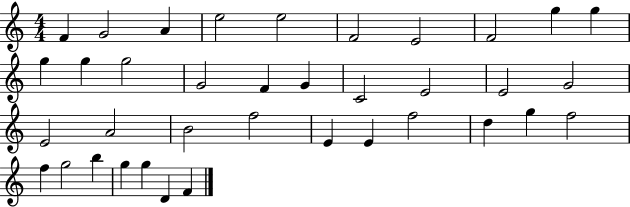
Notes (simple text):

F4/q G4/h A4/q E5/h E5/h F4/h E4/h F4/h G5/q G5/q G5/q G5/q G5/h G4/h F4/q G4/q C4/h E4/h E4/h G4/h E4/h A4/h B4/h F5/h E4/q E4/q F5/h D5/q G5/q F5/h F5/q G5/h B5/q G5/q G5/q D4/q F4/q